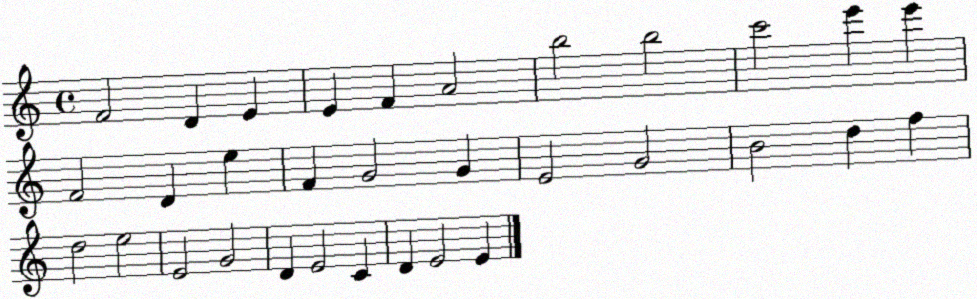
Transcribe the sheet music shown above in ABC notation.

X:1
T:
M:C
L:1/8
K:C
F4 D2 E2 | E2 F2 A4 | b4 b4 | c'4 e'2 e'2 |
F4 D2 e2 | F2 G4 G2 | E4 G4 | B4 d2 f2 |
d4 e4 | E4 G4 | D2 E4 C2 | D2 E4 E2 |]